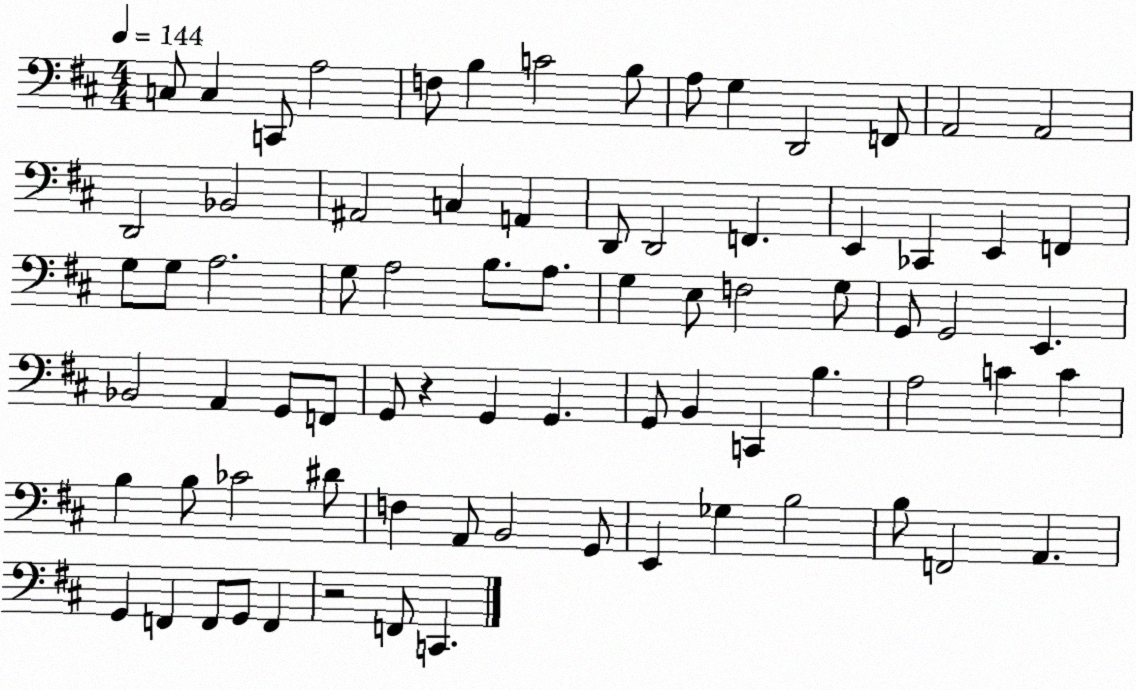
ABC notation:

X:1
T:
M:4/4
L:1/8
Q:1/4=144
K:D clef=bass
=C, =C,2 =C,, A,4 | =F, B,2 =C4 B, | A, G,2 D,,4 =F,, | A,,4 A,,4 |
D,,4 _B,,4 | ^A,,4 =C,2 =A,,2 | D,, D,,4 =F,,3 | E,,2 _C,,2 E,,2 =F,,2 |
G, G, A,6 | G, A,4 B,3/2 A,3/2 | G,2 E, =F,4 G, | G,, G,,4 E,,3 |
_B,,4 A,,2 G,, =F,, | G,, z2 G,,2 G,,3 | G,, B,,2 =C,,2 B,3 | A,4 =C2 =C2 |
B,2 B, _C4 ^D | =F,2 A,, B,,4 G,, | E,,2 _G,2 B,4 | B, =F,,4 A,,3 |
G,,2 =F,,2 =F,, G,, =F,,2 | z4 =F,, =C,,3 |]